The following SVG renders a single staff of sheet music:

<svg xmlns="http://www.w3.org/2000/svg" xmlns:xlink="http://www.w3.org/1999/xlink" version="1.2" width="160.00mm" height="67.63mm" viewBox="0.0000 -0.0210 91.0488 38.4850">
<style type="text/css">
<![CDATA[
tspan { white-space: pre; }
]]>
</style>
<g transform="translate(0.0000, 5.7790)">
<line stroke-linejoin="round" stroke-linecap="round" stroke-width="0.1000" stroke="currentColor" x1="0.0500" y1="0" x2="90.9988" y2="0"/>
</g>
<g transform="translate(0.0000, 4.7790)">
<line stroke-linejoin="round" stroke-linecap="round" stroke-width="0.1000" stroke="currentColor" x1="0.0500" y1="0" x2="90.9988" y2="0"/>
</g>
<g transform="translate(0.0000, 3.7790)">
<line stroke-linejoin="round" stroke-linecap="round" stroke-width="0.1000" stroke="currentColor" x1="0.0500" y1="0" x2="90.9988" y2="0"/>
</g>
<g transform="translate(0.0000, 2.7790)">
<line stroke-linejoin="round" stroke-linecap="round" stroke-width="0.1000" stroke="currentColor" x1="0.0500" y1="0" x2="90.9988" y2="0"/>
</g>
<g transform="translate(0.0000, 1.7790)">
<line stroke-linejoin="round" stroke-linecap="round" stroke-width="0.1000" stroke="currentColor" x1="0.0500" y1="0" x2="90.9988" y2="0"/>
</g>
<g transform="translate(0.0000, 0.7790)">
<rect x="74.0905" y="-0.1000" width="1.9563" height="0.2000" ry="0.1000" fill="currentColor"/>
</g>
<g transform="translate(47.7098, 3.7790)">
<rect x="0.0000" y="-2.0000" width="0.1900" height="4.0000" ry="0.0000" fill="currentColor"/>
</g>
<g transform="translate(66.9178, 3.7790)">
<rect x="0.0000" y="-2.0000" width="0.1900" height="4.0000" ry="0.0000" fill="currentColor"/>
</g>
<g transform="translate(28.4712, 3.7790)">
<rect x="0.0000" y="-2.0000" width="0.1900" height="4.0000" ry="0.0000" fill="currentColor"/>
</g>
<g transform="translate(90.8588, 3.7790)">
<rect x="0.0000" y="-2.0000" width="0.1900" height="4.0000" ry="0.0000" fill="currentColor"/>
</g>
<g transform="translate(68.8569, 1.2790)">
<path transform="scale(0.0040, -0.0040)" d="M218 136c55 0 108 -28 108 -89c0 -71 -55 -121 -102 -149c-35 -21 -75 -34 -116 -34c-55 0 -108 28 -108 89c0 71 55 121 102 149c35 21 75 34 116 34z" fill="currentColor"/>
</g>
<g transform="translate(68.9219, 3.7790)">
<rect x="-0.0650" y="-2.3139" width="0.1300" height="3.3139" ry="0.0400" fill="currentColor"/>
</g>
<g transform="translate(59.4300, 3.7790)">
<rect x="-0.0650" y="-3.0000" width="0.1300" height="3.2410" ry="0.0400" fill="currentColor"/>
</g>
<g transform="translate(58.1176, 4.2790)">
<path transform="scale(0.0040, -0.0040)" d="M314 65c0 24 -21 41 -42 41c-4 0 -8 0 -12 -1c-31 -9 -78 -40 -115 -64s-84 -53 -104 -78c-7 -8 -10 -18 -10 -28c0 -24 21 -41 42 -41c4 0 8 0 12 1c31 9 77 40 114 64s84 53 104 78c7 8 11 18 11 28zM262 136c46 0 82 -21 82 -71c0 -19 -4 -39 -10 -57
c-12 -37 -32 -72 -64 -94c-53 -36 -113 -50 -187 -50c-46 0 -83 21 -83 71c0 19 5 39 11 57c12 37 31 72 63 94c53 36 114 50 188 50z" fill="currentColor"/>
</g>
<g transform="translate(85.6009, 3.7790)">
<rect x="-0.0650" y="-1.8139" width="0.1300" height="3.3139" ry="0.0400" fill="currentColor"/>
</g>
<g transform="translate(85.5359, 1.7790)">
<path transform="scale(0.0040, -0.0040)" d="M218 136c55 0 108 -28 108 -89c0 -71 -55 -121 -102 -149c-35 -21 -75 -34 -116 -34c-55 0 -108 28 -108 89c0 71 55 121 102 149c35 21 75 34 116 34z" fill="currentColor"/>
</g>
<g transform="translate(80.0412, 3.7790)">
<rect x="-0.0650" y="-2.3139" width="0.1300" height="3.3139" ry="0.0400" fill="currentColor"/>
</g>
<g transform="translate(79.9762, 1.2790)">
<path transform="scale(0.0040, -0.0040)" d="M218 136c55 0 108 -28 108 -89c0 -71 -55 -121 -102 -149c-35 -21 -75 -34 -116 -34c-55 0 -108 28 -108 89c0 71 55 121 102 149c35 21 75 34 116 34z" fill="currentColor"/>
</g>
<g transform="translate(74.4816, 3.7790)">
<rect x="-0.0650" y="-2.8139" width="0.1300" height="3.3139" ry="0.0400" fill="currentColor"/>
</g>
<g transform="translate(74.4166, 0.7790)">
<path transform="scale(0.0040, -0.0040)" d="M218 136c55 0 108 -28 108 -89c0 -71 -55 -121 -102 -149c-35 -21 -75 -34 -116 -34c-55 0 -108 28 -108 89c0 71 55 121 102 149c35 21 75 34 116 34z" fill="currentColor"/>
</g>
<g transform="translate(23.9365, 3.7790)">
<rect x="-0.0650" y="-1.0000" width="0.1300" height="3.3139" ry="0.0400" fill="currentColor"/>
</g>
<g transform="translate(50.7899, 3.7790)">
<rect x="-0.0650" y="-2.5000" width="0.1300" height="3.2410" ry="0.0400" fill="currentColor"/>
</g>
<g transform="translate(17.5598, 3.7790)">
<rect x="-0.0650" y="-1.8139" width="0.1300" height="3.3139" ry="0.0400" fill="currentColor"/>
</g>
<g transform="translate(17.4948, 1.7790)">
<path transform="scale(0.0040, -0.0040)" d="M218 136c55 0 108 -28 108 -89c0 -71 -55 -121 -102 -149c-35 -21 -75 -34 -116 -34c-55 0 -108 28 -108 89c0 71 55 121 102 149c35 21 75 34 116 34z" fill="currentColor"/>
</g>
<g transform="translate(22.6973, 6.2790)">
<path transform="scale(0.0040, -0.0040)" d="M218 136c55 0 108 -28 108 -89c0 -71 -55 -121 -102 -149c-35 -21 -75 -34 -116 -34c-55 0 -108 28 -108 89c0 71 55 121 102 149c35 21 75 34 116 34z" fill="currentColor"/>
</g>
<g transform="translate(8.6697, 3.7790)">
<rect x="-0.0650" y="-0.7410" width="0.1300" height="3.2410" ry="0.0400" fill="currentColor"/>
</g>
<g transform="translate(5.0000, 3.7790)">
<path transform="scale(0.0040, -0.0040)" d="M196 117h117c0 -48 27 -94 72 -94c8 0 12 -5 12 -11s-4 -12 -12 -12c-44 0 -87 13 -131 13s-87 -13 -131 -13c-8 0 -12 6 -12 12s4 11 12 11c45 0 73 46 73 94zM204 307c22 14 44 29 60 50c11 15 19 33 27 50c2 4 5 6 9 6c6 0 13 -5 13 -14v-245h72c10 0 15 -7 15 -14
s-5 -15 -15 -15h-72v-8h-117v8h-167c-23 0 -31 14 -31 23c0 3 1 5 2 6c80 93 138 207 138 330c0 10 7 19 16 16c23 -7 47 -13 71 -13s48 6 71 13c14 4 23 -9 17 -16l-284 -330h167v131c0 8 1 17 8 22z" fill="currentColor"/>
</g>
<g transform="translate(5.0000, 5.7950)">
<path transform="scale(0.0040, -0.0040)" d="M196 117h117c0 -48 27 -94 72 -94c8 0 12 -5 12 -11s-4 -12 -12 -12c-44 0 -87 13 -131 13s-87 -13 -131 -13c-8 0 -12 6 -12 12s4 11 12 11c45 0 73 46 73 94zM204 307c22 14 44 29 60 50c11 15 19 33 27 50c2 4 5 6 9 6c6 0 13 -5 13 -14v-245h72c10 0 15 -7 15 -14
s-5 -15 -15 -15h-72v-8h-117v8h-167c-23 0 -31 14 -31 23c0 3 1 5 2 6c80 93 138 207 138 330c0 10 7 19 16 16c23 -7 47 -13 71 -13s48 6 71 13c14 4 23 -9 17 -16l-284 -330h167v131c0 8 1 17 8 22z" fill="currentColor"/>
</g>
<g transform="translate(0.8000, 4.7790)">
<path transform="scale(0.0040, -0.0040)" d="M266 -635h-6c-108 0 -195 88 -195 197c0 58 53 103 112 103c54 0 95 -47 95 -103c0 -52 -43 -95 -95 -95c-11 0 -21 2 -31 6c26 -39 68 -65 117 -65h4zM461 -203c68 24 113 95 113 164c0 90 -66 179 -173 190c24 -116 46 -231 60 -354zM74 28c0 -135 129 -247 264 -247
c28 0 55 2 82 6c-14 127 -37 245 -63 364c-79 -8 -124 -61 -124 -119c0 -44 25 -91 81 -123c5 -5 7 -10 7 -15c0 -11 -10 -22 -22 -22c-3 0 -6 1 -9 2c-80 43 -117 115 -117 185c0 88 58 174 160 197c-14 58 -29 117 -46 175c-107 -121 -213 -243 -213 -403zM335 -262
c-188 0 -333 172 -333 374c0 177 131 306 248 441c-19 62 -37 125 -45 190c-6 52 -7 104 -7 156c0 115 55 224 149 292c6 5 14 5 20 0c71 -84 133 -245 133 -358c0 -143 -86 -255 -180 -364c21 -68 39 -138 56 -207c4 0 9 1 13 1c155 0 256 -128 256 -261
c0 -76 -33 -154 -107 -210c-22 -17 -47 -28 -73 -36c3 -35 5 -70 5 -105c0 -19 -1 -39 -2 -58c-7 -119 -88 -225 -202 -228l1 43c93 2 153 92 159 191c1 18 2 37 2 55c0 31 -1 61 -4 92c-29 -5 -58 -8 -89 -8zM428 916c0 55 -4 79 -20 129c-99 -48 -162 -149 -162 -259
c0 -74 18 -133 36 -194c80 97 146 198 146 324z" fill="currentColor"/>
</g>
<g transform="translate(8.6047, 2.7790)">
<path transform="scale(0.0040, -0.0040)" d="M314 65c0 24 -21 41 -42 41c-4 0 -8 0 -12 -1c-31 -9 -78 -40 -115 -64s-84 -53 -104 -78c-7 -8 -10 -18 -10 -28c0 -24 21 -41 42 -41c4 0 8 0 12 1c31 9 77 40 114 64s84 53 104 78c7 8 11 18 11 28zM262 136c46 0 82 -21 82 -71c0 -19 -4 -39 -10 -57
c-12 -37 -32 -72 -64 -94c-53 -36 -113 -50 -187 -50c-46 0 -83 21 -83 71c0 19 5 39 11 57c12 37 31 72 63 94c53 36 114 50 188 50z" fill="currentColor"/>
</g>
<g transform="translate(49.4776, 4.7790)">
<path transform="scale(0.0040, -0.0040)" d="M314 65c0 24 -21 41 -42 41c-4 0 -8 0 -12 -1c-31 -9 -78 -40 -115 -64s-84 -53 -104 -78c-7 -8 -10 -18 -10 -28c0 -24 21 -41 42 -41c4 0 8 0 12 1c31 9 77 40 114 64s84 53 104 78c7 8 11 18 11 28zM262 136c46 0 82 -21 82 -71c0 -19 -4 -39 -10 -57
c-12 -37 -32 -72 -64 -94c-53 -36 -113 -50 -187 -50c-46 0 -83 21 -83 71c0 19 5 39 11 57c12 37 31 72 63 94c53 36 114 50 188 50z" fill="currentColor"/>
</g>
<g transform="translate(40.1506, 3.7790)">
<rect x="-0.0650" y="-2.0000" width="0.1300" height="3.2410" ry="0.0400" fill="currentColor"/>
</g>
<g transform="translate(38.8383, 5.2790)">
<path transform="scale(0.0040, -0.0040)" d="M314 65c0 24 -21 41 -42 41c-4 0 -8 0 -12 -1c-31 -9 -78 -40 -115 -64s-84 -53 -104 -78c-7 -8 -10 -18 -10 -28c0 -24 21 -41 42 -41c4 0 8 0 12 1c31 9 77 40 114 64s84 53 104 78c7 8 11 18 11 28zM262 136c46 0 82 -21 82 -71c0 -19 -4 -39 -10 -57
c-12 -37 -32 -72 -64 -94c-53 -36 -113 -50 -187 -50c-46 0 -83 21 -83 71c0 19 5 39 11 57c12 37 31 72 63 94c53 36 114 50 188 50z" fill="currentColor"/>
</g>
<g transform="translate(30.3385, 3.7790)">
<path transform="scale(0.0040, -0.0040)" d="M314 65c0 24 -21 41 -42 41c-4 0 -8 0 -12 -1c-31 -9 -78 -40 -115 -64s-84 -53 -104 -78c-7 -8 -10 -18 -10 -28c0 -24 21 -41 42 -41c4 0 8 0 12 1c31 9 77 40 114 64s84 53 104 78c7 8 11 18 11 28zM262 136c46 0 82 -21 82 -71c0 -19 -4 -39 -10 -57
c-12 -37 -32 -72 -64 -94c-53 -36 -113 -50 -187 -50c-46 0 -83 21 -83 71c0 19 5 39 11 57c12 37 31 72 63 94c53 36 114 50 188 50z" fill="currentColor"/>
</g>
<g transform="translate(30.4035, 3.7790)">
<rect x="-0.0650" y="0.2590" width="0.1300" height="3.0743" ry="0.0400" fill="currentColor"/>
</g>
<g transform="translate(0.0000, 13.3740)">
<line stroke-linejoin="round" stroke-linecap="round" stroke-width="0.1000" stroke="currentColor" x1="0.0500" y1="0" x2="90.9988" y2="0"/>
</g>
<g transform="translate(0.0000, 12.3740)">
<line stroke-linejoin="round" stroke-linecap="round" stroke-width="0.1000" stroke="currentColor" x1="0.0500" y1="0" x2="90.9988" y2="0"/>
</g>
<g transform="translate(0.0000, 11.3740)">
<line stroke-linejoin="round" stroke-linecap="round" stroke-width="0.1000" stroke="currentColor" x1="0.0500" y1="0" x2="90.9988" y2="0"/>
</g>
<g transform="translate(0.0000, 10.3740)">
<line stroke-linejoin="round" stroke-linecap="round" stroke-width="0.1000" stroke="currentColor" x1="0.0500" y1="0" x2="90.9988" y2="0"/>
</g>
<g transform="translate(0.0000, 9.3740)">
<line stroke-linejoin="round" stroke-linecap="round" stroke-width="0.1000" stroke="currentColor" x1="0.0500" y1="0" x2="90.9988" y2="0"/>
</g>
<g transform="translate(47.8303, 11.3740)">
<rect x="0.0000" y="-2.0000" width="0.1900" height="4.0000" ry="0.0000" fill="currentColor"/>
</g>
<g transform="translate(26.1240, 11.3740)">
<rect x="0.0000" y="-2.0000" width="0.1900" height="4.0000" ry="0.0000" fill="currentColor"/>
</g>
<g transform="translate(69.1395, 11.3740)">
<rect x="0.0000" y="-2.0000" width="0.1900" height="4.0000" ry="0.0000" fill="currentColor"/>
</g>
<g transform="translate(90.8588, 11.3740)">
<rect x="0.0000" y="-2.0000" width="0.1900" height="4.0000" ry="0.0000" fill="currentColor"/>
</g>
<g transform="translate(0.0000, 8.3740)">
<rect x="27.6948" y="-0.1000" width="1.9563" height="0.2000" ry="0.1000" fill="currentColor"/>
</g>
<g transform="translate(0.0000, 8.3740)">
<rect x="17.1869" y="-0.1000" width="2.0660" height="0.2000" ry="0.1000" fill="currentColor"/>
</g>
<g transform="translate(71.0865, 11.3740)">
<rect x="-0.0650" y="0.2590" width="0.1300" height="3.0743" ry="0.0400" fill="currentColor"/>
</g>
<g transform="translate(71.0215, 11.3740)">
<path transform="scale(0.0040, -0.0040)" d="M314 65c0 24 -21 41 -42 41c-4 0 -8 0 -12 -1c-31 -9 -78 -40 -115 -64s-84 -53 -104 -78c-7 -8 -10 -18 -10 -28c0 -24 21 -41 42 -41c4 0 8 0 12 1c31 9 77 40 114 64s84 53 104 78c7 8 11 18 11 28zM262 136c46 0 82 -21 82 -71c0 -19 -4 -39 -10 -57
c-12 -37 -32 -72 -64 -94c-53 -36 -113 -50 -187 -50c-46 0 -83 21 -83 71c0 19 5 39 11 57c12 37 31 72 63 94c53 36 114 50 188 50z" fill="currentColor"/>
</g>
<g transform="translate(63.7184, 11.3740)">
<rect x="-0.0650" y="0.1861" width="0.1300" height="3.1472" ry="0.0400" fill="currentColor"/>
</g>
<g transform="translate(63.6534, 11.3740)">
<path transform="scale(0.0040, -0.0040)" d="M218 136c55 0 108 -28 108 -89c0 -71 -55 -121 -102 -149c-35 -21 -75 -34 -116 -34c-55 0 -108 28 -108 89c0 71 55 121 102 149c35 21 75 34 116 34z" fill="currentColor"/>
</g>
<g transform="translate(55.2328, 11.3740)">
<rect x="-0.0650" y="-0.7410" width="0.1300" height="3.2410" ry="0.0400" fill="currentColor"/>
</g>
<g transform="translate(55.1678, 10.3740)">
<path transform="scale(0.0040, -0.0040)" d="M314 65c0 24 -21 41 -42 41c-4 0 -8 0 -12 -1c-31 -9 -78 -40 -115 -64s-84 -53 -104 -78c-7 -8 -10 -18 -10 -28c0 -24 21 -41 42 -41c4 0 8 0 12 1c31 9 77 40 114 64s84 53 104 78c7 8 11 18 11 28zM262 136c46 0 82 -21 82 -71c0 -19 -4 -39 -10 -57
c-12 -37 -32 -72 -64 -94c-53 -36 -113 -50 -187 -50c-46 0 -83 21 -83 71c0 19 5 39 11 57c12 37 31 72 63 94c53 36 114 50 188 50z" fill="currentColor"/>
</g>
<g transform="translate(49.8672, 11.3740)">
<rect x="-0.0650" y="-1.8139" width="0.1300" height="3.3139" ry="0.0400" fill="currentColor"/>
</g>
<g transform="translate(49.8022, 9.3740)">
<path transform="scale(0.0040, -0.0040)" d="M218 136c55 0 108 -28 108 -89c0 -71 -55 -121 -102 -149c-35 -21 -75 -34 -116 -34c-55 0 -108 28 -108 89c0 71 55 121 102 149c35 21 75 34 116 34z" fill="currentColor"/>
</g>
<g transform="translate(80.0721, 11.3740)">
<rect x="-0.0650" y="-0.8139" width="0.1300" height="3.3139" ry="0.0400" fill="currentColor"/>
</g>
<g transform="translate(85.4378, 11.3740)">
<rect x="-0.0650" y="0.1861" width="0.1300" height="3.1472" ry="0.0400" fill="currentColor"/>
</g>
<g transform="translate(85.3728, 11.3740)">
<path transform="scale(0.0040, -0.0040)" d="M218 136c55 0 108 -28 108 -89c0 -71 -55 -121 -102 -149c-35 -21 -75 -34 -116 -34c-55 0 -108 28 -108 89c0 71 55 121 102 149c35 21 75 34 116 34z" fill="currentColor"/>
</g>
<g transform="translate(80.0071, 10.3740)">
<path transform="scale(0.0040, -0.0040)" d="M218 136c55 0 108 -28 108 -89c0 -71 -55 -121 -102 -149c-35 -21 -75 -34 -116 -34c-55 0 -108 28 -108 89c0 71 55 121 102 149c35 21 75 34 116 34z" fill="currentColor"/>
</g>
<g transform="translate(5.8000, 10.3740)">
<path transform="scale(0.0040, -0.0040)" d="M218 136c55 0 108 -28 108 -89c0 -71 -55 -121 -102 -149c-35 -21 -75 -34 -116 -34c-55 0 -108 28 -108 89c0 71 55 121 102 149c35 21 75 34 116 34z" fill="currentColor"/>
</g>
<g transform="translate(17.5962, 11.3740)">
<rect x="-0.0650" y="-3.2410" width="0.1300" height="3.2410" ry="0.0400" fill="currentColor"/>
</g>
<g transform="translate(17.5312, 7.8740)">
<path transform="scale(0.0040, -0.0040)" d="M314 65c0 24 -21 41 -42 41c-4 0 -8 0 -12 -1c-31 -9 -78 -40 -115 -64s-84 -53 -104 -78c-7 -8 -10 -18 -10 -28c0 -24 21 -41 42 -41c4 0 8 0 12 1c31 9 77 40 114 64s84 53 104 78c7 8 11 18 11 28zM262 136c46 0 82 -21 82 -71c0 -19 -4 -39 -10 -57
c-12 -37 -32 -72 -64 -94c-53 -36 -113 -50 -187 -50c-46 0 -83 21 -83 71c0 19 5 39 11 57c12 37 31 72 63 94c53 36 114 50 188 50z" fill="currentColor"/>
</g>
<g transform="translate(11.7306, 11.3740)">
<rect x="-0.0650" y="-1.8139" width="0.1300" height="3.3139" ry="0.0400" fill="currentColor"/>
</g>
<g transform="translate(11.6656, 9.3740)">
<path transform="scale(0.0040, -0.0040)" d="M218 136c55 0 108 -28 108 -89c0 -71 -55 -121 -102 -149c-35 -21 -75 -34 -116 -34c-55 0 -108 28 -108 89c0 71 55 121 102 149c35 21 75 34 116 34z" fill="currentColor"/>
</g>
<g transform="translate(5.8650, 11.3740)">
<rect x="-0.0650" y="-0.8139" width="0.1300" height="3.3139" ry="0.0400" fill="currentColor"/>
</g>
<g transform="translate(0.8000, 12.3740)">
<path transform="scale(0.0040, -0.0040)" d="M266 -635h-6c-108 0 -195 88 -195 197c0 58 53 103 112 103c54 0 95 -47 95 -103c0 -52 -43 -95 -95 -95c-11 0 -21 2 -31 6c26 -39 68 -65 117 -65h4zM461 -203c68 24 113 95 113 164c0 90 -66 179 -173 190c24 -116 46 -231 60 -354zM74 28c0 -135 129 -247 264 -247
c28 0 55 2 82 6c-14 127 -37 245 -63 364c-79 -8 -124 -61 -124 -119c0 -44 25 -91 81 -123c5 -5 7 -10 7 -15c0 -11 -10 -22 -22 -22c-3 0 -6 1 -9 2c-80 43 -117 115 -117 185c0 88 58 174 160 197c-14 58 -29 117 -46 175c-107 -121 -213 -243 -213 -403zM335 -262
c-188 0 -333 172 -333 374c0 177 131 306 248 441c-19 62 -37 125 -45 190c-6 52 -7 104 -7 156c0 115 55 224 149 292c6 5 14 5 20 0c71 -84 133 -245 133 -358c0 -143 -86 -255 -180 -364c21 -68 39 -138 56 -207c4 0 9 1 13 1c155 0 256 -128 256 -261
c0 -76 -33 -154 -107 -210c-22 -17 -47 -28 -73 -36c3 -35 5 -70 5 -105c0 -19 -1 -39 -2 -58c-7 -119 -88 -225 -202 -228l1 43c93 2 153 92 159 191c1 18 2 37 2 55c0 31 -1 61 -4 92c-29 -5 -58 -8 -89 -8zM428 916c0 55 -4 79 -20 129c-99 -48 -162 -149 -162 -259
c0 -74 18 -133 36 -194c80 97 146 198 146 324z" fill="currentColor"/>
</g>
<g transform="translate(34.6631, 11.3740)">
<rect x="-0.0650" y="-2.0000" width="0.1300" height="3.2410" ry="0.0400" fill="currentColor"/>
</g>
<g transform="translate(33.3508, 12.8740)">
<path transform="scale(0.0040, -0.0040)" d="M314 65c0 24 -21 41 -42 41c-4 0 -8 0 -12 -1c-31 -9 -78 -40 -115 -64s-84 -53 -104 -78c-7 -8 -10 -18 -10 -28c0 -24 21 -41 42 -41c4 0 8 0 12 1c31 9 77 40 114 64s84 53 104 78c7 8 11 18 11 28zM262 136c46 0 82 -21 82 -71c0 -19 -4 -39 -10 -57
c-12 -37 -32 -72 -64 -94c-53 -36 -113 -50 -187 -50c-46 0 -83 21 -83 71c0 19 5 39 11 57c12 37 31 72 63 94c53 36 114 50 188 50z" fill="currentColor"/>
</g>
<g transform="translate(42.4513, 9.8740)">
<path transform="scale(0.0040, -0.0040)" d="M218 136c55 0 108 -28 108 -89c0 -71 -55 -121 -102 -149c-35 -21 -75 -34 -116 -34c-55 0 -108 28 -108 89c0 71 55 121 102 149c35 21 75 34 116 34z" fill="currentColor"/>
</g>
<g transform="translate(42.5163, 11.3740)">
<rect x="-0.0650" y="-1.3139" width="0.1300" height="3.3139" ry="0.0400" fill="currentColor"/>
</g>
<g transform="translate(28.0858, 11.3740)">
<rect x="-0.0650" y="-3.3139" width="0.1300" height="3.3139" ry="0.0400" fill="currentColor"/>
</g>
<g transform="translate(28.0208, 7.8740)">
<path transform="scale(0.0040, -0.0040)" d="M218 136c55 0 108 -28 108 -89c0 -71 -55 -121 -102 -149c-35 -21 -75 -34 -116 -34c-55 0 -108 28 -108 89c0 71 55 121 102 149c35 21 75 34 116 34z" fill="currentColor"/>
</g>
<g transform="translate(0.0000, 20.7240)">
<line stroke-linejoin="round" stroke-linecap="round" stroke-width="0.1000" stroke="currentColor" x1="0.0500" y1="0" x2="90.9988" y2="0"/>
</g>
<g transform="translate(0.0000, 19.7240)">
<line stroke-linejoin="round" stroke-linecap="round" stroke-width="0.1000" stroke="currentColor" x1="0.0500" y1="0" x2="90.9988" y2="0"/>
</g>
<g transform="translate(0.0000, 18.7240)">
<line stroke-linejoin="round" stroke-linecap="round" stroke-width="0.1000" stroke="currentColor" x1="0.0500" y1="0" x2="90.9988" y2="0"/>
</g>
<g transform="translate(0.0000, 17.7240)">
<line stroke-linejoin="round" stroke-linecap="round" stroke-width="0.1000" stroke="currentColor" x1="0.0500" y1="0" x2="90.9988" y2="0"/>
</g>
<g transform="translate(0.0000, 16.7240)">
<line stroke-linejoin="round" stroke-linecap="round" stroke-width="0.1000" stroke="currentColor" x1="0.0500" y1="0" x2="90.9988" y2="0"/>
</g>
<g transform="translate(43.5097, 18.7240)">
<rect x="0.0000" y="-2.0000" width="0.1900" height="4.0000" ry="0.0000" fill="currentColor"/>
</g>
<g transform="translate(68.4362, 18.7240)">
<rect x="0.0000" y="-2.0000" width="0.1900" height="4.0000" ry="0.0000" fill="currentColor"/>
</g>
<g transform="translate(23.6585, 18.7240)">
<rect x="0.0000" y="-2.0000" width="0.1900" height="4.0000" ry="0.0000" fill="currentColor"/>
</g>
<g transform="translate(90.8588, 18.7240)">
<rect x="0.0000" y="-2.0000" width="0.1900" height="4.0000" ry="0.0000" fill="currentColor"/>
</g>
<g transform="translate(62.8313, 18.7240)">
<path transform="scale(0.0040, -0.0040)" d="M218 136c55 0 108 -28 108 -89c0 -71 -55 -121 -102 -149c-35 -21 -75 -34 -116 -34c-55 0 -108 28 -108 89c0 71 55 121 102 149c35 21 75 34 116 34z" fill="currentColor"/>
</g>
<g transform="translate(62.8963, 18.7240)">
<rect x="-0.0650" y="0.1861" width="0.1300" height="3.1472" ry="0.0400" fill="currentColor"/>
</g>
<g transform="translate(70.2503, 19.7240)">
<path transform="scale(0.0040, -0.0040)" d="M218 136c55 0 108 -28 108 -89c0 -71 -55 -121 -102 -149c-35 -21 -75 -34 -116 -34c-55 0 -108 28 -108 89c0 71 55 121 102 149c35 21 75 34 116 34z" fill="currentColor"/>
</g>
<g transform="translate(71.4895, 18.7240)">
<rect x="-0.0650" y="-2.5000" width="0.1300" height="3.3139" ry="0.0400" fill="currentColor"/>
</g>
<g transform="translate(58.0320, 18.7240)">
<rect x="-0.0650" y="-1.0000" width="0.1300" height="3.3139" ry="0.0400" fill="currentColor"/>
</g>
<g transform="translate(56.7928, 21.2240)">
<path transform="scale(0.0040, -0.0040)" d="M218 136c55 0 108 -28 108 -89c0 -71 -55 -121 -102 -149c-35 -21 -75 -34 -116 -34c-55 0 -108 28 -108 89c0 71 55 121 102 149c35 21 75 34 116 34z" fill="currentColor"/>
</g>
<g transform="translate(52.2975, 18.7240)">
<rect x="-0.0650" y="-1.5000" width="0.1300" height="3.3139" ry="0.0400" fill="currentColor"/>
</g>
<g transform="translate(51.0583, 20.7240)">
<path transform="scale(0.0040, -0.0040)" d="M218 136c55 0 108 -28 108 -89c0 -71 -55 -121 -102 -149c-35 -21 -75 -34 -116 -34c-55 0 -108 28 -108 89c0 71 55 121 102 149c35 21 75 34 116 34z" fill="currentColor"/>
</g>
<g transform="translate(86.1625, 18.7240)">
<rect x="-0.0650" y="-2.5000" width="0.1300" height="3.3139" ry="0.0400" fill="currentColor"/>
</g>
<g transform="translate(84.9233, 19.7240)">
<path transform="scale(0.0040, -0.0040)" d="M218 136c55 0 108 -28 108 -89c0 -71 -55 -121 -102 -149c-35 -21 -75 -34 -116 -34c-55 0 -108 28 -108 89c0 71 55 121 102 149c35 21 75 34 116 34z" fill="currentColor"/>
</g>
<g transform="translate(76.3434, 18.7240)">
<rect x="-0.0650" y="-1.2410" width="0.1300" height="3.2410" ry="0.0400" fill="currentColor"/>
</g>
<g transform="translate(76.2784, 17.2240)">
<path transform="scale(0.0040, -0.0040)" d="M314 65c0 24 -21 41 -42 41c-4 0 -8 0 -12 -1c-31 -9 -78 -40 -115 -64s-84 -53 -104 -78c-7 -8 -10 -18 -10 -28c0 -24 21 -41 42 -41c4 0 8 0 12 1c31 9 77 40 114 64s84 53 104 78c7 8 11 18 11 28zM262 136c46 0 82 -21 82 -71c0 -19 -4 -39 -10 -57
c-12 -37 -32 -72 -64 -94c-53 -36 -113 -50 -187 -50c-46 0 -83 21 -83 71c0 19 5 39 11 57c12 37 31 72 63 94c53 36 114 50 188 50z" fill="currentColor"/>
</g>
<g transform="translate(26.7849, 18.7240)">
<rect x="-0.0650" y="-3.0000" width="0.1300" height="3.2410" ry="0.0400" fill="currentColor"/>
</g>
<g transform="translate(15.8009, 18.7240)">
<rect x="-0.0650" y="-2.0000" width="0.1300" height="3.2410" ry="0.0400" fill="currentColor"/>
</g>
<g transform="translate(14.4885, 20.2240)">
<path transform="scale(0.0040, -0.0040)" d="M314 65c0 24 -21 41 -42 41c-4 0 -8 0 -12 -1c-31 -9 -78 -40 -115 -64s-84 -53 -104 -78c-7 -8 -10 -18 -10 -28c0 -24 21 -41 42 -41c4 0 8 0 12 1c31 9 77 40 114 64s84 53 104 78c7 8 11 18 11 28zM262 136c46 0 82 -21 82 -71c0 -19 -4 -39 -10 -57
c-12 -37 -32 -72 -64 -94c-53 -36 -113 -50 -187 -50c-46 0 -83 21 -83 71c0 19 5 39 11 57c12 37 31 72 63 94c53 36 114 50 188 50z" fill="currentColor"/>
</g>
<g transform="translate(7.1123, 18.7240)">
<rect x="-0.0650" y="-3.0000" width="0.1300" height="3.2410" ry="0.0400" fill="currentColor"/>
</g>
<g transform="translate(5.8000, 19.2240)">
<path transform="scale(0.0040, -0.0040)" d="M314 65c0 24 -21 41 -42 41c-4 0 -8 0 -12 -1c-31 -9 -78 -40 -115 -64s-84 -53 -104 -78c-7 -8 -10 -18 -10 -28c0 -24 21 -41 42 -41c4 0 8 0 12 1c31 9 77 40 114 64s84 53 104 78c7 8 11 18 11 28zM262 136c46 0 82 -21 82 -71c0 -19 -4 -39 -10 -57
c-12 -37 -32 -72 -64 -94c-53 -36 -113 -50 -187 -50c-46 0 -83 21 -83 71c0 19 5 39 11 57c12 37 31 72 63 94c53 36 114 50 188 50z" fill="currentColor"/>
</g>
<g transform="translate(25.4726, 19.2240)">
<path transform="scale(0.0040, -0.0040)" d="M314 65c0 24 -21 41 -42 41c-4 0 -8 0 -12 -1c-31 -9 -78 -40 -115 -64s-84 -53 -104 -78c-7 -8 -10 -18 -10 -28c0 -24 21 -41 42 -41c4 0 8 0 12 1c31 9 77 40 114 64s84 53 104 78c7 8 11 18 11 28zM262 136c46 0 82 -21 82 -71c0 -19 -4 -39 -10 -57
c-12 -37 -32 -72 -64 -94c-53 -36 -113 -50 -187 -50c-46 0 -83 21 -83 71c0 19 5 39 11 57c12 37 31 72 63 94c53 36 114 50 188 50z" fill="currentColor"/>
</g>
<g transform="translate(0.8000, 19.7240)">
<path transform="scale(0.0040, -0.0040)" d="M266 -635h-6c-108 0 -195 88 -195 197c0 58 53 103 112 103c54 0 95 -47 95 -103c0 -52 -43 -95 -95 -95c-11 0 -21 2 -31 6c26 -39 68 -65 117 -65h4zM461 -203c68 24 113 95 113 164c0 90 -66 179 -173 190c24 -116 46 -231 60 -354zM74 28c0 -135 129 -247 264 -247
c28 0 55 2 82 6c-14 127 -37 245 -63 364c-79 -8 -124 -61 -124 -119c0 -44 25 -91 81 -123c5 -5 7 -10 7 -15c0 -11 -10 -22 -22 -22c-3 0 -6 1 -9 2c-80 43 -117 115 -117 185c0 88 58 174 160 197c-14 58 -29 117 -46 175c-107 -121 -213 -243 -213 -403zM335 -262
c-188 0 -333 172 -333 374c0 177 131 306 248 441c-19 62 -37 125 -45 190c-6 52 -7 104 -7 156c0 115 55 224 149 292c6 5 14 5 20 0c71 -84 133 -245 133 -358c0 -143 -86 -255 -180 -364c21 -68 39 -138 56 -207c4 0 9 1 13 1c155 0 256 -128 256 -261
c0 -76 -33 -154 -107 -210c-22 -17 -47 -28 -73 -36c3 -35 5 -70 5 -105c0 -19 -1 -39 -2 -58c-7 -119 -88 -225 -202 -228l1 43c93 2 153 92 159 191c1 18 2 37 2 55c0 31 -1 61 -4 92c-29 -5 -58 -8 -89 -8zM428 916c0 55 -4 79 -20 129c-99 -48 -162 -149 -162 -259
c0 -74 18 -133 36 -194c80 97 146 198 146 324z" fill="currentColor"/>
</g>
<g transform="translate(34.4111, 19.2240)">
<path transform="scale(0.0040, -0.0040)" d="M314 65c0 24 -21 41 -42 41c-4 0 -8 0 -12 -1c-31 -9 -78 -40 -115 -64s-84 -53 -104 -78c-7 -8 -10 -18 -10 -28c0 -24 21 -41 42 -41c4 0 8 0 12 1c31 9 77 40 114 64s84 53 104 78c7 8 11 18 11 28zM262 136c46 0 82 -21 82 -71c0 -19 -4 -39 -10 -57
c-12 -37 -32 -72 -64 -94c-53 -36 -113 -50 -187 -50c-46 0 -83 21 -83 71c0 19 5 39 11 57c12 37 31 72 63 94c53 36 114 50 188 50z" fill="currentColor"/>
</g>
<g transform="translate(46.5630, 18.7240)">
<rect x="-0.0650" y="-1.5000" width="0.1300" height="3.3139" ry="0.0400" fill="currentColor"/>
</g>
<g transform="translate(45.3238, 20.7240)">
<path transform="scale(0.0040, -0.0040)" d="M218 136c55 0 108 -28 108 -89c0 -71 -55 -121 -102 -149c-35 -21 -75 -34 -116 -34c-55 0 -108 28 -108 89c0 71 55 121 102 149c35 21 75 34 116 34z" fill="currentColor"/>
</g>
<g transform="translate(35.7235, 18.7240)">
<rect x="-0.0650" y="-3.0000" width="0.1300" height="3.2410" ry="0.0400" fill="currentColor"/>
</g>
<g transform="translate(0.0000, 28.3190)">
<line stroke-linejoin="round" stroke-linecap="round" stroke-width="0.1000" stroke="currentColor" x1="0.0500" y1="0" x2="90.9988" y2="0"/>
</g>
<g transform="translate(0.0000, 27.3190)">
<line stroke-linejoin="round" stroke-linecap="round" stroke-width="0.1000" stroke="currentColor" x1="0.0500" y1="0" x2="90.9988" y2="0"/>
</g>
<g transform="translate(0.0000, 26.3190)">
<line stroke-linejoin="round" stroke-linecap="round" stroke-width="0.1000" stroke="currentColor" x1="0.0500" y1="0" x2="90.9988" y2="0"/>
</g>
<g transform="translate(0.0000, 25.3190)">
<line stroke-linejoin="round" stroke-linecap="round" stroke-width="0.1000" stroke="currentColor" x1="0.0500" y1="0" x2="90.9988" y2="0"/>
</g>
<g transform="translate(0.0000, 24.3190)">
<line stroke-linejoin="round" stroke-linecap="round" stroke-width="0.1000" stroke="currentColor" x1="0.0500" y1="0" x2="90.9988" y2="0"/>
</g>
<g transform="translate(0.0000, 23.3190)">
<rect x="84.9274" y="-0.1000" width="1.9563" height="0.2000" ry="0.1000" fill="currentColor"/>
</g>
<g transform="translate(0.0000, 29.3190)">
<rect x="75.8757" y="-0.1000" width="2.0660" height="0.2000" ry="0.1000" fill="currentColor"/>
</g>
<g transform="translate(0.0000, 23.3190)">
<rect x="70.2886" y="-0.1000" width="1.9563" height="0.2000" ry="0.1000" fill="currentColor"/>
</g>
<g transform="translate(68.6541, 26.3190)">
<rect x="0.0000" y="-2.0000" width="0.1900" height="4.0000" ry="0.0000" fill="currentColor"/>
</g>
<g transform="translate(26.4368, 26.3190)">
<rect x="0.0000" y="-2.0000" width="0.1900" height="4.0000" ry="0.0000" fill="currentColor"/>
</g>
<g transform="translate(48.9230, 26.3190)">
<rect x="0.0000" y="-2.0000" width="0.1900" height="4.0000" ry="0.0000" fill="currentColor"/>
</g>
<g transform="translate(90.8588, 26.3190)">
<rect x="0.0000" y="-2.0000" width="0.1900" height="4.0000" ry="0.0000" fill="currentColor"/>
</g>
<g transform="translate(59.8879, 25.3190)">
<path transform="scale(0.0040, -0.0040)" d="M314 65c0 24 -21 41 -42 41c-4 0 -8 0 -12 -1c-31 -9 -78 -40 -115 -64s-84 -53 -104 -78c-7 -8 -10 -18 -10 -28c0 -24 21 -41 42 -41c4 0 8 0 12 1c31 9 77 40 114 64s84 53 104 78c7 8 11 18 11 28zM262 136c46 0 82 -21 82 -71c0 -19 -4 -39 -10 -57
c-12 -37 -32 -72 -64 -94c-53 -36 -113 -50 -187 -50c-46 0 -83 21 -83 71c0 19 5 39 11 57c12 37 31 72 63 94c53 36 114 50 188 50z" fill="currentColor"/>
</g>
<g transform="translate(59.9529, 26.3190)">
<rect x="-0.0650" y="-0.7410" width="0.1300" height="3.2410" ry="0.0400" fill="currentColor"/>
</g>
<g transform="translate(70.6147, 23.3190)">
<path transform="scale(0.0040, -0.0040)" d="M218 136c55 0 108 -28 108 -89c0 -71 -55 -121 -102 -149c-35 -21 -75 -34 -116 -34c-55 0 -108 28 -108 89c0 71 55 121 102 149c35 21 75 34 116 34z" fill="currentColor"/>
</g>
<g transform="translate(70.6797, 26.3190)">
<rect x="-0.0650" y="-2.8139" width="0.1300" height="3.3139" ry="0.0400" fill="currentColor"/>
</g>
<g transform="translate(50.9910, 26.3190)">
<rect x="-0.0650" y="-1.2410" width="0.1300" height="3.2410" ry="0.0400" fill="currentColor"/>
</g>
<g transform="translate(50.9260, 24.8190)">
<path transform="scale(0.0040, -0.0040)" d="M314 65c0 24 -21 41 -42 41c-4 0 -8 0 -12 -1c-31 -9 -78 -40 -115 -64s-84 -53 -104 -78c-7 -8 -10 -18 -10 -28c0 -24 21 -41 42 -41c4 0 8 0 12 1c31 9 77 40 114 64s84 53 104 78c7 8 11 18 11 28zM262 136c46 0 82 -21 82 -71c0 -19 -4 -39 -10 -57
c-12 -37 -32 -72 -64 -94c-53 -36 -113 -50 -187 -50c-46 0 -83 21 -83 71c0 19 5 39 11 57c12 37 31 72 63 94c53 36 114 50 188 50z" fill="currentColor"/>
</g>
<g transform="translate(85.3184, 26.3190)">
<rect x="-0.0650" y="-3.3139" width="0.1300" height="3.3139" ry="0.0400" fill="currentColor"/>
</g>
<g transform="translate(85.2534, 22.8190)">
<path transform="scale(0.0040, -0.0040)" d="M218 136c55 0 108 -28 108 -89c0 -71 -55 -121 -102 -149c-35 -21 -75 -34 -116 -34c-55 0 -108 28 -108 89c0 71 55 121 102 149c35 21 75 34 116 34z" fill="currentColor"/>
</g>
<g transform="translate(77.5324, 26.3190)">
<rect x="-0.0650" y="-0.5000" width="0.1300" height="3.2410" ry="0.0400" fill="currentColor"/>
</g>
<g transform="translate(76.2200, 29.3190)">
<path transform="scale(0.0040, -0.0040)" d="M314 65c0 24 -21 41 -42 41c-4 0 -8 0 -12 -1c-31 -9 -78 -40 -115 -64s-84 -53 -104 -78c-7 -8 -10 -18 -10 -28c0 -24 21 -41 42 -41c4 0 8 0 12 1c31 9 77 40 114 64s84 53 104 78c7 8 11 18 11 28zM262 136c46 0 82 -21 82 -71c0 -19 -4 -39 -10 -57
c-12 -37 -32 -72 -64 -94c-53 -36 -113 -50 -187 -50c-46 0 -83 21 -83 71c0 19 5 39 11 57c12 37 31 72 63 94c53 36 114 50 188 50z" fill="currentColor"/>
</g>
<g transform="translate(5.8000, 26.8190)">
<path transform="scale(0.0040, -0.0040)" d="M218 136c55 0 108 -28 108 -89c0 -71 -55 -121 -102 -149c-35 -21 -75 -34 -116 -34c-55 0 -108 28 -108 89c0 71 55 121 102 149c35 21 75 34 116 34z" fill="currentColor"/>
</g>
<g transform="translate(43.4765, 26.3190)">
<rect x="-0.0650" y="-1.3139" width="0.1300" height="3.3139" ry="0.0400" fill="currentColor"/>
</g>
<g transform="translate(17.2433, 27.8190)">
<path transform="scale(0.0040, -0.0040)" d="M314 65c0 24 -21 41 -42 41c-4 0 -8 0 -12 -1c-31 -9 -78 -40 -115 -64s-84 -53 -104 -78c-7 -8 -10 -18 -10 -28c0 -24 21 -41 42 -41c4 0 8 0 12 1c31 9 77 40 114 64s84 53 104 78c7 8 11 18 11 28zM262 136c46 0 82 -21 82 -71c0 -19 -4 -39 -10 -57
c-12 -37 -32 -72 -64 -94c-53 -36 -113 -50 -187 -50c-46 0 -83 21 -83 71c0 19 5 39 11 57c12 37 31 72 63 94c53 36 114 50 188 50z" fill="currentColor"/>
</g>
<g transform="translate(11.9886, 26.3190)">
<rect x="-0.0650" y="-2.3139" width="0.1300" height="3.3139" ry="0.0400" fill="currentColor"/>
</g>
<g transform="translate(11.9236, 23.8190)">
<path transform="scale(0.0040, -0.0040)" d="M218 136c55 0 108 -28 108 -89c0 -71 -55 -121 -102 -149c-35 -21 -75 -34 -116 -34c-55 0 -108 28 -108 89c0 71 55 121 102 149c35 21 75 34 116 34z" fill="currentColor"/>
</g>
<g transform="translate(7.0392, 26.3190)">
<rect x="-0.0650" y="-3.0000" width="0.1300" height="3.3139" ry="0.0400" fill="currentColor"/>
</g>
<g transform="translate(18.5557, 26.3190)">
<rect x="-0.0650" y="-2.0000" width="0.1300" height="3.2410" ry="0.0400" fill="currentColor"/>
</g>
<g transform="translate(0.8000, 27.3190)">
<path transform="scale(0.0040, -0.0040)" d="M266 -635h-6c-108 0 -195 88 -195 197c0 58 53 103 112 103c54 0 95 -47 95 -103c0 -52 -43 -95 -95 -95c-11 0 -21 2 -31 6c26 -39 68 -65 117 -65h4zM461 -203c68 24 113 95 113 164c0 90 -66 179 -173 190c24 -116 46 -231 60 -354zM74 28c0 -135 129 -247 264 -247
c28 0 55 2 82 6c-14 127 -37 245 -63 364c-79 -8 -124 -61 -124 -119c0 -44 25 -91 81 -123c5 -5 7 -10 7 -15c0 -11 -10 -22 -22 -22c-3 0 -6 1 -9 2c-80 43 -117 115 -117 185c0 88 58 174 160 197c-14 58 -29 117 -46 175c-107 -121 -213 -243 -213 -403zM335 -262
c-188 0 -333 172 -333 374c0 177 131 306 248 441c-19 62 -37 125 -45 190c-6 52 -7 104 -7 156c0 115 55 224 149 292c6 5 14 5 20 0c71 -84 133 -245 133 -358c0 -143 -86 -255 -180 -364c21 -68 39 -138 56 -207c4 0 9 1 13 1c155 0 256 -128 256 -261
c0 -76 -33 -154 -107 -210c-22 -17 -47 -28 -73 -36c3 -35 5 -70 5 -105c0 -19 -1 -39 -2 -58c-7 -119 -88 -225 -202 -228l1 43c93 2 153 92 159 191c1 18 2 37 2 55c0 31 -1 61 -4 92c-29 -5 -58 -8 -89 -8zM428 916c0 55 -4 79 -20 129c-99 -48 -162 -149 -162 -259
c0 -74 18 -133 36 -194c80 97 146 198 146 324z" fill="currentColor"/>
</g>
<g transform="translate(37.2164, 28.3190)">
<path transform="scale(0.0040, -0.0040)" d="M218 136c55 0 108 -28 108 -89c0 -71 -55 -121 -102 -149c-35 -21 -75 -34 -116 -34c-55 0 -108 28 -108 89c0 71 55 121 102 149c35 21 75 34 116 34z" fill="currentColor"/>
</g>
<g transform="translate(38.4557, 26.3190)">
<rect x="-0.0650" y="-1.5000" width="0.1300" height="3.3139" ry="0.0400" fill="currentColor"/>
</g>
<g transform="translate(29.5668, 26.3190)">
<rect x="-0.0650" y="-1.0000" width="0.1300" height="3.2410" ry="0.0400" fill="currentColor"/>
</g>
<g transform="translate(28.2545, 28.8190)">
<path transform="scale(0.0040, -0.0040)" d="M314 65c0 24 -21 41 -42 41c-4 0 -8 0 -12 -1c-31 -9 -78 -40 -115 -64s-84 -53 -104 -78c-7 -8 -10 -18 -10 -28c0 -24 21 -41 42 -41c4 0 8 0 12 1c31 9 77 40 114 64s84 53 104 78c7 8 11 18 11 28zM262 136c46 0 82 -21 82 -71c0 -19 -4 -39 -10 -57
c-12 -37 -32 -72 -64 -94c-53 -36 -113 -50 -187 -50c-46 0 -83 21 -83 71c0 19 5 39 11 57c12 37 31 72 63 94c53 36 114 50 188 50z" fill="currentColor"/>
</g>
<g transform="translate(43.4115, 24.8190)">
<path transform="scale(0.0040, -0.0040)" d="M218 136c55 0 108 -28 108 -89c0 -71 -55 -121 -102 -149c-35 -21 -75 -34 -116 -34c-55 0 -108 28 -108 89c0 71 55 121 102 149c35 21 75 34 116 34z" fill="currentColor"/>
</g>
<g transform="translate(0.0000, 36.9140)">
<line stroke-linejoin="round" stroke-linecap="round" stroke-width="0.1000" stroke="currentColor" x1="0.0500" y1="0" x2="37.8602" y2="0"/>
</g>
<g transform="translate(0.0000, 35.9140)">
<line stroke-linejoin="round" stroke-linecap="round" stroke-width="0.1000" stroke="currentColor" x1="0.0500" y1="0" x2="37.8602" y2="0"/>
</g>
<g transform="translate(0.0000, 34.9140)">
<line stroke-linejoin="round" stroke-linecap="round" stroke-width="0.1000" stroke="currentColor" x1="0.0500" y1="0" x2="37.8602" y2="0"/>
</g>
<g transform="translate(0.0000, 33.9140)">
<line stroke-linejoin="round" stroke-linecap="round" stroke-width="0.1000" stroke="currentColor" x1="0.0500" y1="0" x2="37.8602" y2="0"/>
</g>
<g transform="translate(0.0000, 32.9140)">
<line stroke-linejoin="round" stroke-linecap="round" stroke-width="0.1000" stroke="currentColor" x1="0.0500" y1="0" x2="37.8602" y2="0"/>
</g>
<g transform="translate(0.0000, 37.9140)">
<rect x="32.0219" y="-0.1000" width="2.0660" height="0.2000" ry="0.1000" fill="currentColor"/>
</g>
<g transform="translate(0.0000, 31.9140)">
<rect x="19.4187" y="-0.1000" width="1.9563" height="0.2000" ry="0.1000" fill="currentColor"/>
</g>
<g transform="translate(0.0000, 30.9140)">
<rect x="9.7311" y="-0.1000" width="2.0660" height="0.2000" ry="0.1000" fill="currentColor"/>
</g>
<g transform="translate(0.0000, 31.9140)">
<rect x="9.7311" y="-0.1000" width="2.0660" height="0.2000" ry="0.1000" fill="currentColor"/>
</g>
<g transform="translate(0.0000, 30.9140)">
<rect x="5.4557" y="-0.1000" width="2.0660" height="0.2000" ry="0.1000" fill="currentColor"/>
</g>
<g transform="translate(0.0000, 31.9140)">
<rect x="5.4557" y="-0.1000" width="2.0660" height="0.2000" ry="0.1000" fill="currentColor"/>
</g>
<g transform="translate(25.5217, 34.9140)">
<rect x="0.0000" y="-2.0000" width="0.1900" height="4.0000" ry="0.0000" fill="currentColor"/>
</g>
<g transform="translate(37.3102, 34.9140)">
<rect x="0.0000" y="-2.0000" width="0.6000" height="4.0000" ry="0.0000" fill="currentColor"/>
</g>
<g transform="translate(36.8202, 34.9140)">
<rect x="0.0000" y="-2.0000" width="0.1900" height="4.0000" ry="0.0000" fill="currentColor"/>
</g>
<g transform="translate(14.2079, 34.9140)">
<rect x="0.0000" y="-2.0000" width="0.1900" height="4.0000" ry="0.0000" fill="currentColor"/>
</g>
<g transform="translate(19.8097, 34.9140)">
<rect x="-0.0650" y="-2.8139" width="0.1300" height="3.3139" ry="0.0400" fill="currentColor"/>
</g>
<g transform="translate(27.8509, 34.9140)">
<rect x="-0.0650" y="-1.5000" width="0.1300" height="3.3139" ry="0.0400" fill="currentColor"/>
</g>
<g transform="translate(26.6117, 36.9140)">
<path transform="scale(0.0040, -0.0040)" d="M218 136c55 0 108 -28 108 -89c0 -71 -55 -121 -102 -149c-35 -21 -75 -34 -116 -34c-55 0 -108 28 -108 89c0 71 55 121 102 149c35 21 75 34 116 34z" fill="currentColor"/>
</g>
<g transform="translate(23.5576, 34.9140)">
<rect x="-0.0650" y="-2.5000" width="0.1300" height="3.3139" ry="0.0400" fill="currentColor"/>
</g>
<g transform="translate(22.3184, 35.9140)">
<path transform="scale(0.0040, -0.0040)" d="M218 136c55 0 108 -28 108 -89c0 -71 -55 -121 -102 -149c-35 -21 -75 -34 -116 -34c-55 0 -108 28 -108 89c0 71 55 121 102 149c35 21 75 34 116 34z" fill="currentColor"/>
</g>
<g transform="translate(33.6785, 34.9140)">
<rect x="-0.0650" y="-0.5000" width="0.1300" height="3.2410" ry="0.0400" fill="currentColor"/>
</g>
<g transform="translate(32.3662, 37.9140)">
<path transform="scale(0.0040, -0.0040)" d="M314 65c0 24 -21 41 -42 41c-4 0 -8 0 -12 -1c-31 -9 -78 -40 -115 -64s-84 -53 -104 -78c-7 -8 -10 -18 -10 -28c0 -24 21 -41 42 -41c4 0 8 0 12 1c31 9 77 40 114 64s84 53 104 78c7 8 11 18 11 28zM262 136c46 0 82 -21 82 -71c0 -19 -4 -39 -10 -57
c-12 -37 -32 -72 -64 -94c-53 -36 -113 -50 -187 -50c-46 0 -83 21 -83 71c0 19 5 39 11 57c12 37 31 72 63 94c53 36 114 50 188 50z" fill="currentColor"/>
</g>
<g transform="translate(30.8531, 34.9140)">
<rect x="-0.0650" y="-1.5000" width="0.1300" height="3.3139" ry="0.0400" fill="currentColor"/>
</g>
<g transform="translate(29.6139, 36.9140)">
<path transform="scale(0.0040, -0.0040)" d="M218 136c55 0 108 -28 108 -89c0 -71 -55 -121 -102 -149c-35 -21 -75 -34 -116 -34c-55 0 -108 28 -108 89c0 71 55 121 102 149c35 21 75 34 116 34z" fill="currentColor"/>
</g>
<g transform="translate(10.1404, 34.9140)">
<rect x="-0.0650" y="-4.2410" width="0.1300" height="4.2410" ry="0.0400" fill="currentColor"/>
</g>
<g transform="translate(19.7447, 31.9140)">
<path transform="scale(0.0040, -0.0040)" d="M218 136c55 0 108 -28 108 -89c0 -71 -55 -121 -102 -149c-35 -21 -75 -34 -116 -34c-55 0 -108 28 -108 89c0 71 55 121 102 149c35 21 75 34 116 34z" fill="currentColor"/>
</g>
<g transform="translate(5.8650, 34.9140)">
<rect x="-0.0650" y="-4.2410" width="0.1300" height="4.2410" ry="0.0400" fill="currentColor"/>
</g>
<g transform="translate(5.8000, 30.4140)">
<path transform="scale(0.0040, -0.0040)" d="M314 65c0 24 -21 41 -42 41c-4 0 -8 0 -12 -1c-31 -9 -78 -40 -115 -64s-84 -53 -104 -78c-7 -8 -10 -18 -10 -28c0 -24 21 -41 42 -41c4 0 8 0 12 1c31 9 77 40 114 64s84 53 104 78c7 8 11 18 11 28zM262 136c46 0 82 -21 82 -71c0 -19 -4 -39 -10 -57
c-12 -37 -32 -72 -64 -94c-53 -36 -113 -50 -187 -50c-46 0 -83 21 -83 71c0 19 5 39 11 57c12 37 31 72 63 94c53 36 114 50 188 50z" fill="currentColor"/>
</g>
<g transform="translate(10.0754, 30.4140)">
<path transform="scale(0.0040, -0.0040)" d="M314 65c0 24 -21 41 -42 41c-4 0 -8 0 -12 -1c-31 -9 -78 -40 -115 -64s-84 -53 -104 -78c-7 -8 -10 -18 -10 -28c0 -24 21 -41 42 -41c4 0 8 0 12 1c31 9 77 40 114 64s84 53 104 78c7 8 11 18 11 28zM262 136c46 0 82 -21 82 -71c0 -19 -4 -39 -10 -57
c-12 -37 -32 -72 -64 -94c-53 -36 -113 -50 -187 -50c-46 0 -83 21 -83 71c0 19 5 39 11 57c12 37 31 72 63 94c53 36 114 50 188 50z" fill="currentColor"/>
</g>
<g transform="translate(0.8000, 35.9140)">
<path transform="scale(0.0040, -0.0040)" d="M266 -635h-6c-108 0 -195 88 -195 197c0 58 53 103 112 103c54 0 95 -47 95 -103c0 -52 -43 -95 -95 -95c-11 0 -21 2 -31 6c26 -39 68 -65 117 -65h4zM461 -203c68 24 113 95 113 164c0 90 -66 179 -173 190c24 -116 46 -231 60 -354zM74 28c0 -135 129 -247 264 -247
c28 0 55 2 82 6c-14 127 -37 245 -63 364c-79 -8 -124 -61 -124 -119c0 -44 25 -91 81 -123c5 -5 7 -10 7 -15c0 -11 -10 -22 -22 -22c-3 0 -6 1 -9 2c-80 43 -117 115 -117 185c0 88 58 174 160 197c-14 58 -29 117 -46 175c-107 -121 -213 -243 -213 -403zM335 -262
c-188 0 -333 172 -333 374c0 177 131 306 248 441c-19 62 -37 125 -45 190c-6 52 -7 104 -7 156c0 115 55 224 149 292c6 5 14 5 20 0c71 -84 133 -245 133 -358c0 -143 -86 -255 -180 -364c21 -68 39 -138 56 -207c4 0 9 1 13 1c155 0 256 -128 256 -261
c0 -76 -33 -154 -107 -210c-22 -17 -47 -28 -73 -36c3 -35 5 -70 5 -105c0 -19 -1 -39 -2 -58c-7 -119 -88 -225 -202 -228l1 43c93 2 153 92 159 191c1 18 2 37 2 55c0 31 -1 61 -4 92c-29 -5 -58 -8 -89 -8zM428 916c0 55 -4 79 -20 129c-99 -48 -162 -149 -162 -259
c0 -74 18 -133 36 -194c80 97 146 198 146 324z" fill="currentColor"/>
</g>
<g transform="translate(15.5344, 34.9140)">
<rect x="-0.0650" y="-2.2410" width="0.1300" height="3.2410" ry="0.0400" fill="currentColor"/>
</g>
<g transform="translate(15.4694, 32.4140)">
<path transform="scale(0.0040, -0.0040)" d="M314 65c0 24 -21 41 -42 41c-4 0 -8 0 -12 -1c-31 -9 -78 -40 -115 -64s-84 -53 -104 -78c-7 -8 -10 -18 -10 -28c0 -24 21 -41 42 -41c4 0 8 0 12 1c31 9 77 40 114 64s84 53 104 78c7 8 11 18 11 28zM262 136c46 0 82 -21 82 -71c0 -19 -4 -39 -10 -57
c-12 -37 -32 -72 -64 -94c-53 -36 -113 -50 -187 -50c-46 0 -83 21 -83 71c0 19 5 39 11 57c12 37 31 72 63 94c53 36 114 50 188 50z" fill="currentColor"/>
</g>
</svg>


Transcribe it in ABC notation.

X:1
T:
M:4/4
L:1/8
K:C
d4 f2 D2 | B4 F4 | G4 A4 | g2 a2 g2 f2 |
d2 f2 b4 | b2 F4 e2 | f2 d4 B2 | B4 d2 B2 |
A4 F4 | A4 A4 | E2 E2 D2 B2 | G2 e4 G2 |
A2 g2 F4 | D4 E2 e2 | e4 d4 | a2 C4 b2 |
d'4 d'4 | g4 a2 G2 | E2 E2 C4 |]